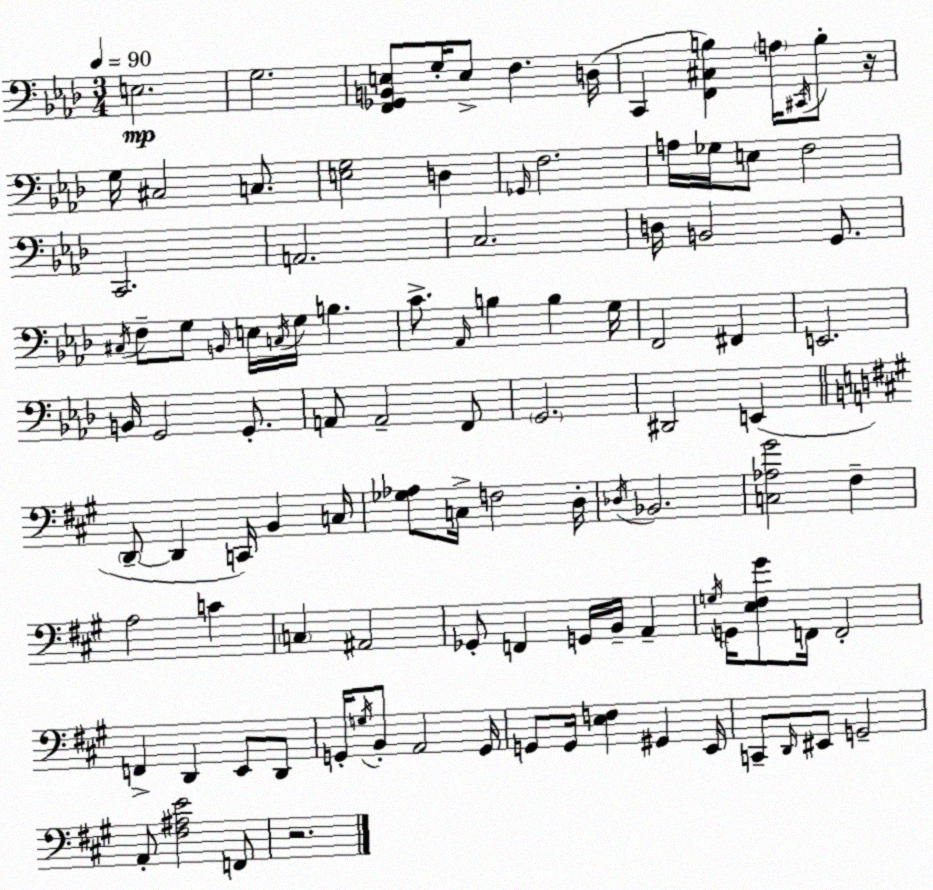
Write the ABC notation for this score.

X:1
T:
M:3/4
L:1/8
Q:1/4=90
K:Ab clef=bass
!mp!=E,6 | G,6 | [F,,_G,,=B,,=E,] .=G,/2 !accent!=E, F,3 (=D,/2 | C,,2 [F,,^C,=B,]2) =A,/2 {/^C,,/2} .=B, z/2 |
G,/2 ^C,4 =C,3/2 | [=E,G,]4 =D,2 | {_G,,/2} F,6 | =A,/2 _G,/2 =E, F,4 |
C,,6 | =A,,6 | C,6 | =D,/2 =B,,4 G,,3/2 |
{/^C,/2} !tenuto!F, G, {=B,,/2} =E,/2 {/=C,/2} G,/2 =B,3 | !accent!C3/2 {A,,/2} =B,2 =B,2 G,/2 | F,,4 ^F,,2 | =E,,6 |
=B,,/2 G,,4 .G,,3/2 | =A,, !tenuto!=A,,4 F,, | G,,6 | ^D,,4 (=E,,2 ||
K:A clef=bass
!tenuto!D,,- D,,2 =C,,/2) B,,2 =C,/2 | [_G,_A,] !accent!=C,/2 =F,4 .D,/2 | {/_D,/2} _B,,6 | [=C,_A,G]4 !tenuto!F,2 |
A,4 =C2 | =C,2 ^A,,4 | ._G,, =F,,2 =G,,/2 !tenuto!B,,/2 !tenuto!A,,2 | {/=G,/2} =G,,/2 [E,F,^G] =F,,/2 .=F,,4 |
!accent!=F,,2 D,,2 E,, D,, | .=G,,/2 {/=G,/2} .B,, A,,4 =G,,/2 | =G,, =G,,/2 [E,=F,]2 ^G,,2 E,,/2 | !tenuto!=C,, {D,,/2} ^E,, !tenuto!=G,,4 |
.A,, [F,^A,E]4 =F,, | z6 |]